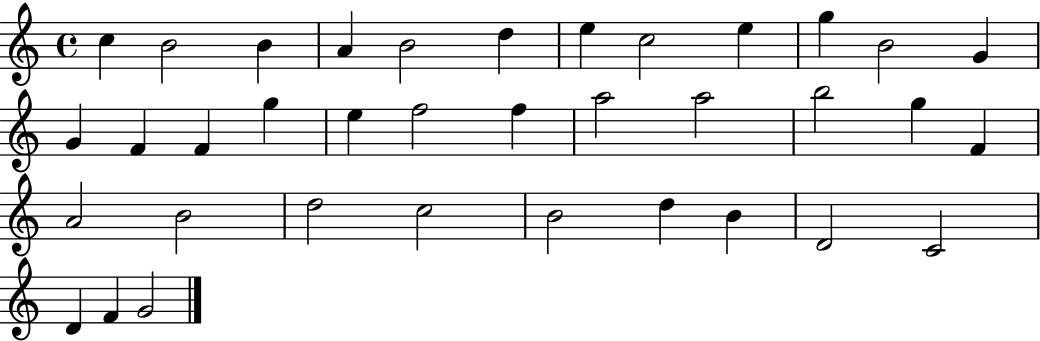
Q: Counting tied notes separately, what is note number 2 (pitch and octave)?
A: B4